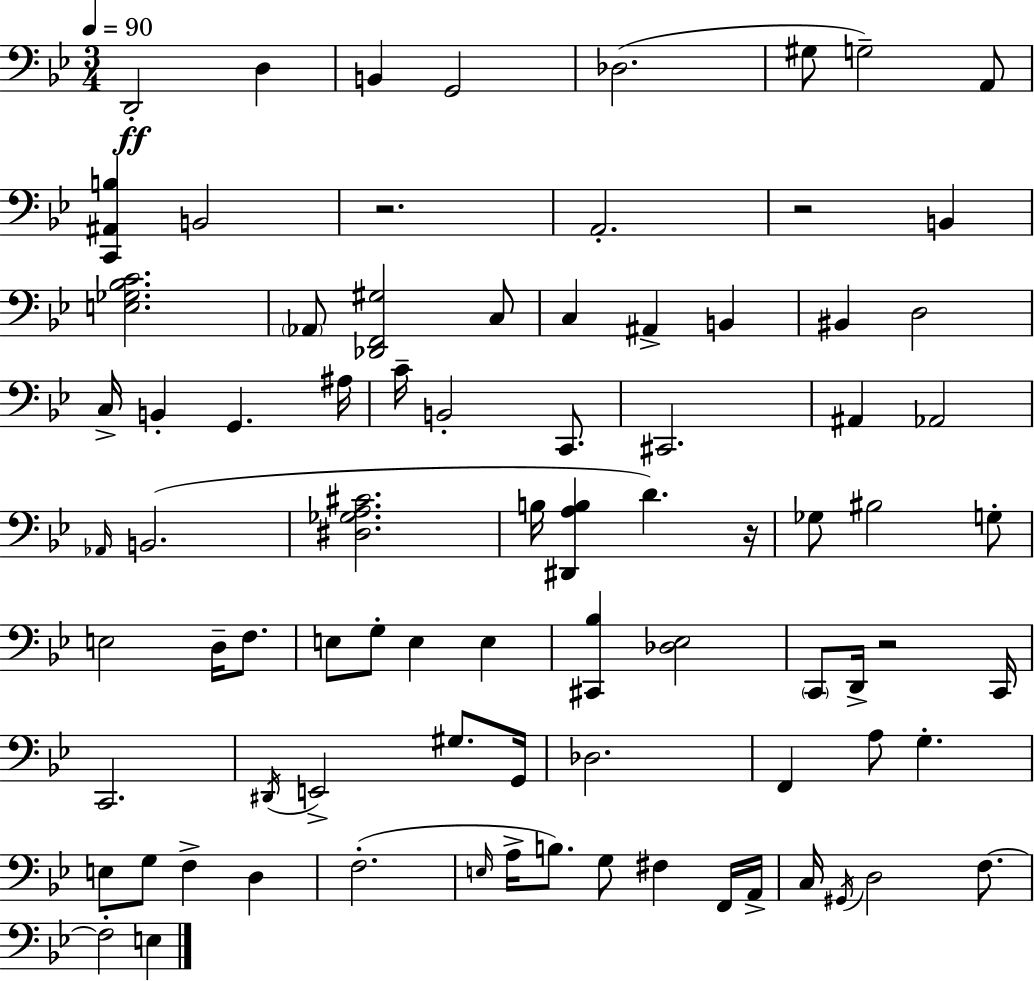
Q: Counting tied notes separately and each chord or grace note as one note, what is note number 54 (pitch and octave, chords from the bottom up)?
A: D#2